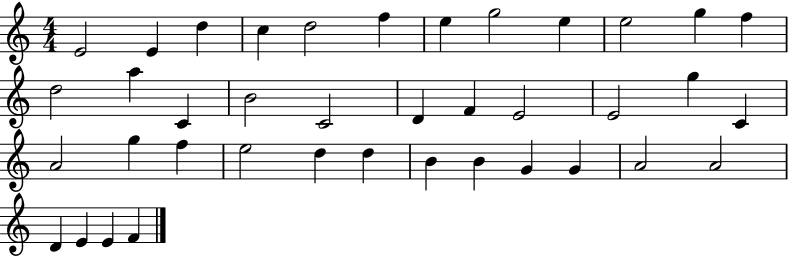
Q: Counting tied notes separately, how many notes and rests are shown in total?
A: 39